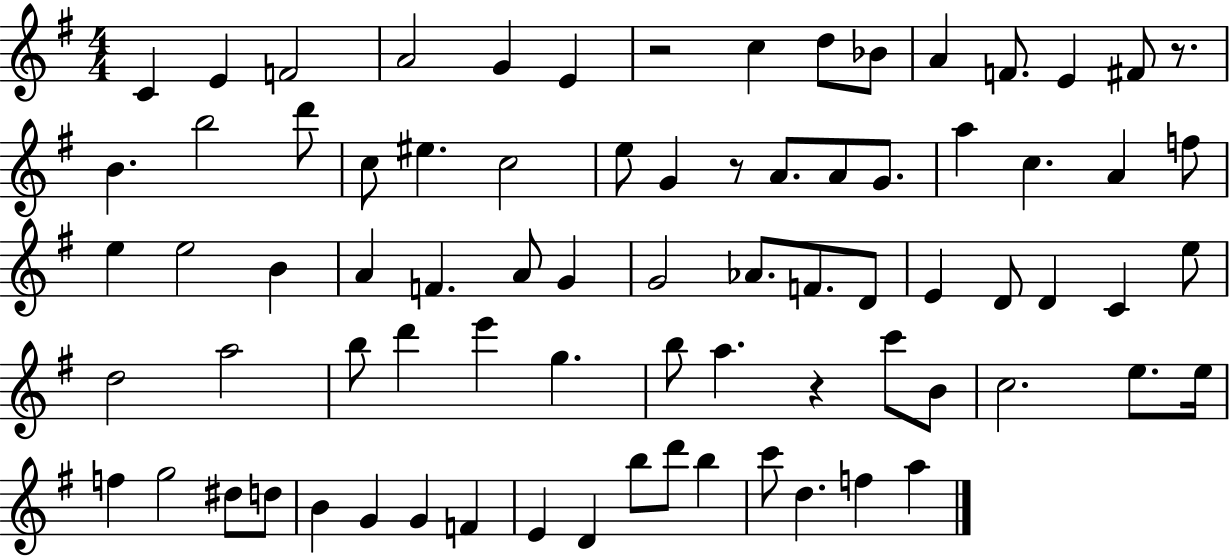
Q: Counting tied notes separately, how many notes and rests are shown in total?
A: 78